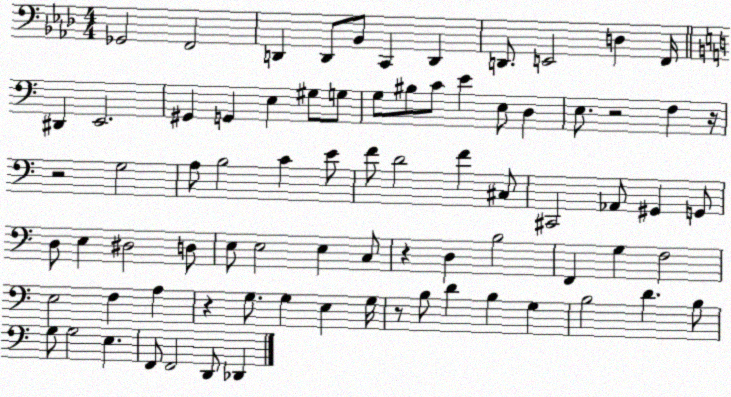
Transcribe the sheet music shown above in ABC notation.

X:1
T:
M:4/4
L:1/8
K:Ab clef=bass
_G,,4 F,,4 | =D,,2 =D,, B,, C,,2 =D,,2 | =D,,3/2 =E,,4 =D,2 F,,/2 ||
K:C clef=bass
^D,,2 E,,6 | ^G,,2 =G,,2 E,2 ^G, =G, | G, ^B, C E2 E, D,2 | E,3/2 z4 F,2 z/2 |
z4 G,4 | A, B,4 C2 E | F D4 F2 ^C, | ^C,,4 _A,, ^G,,2 =G,, |
D, E,2 ^D,4 =D, | E, E,4 E,2 C, | z2 D,2 B,4 | F,,2 G,2 F,4 |
E,4 F,2 A,2 | z2 G,3/2 G,2 E,2 G,/2 | z B, D2 B,2 G,2 | B,4 D3 B, |
G, G,4 E,3 | F,, F,,4 D,, _D,,2 |]